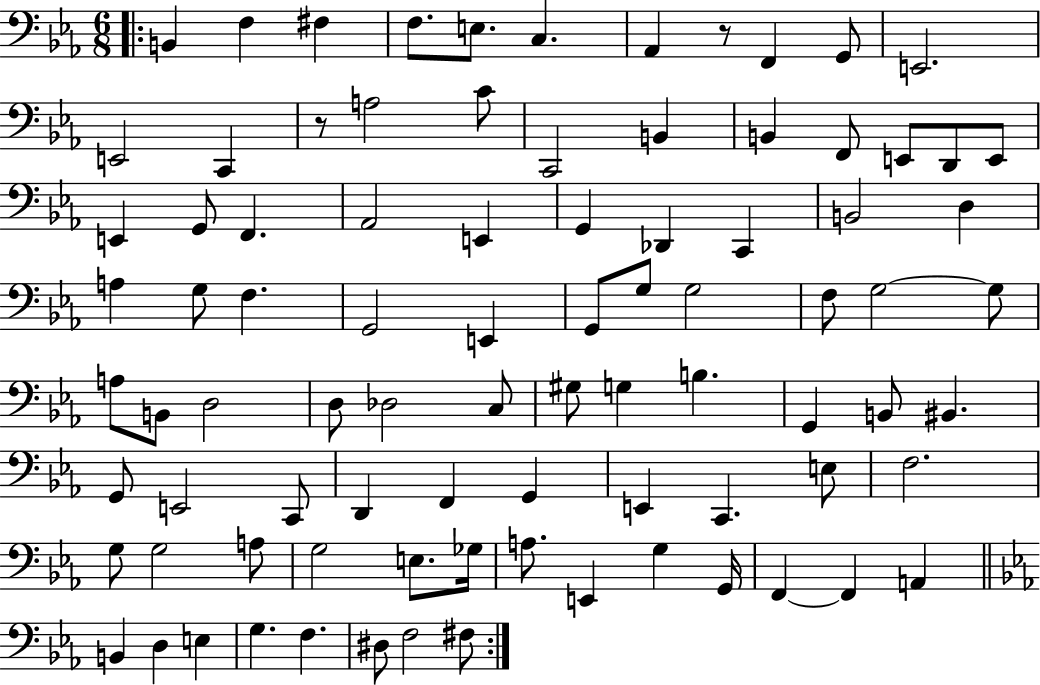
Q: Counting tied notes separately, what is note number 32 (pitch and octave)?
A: A3